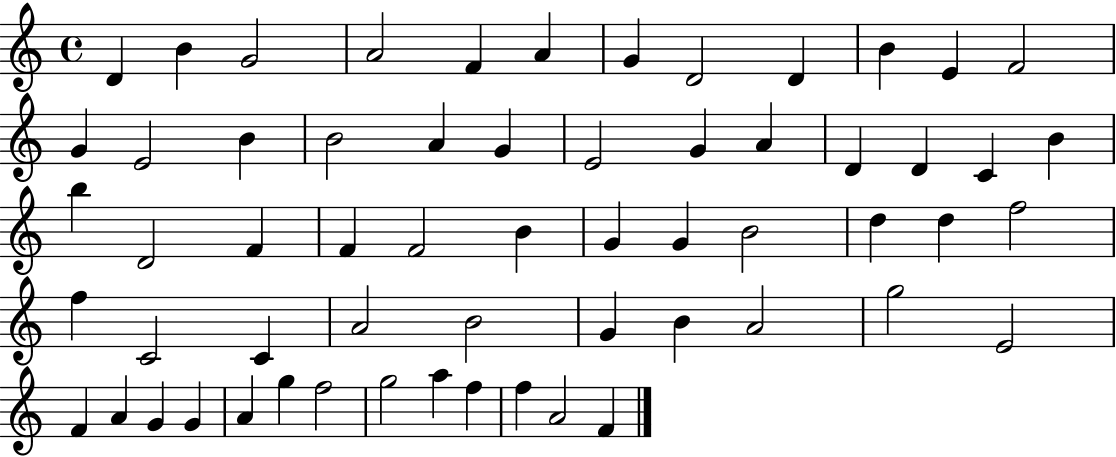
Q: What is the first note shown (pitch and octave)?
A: D4